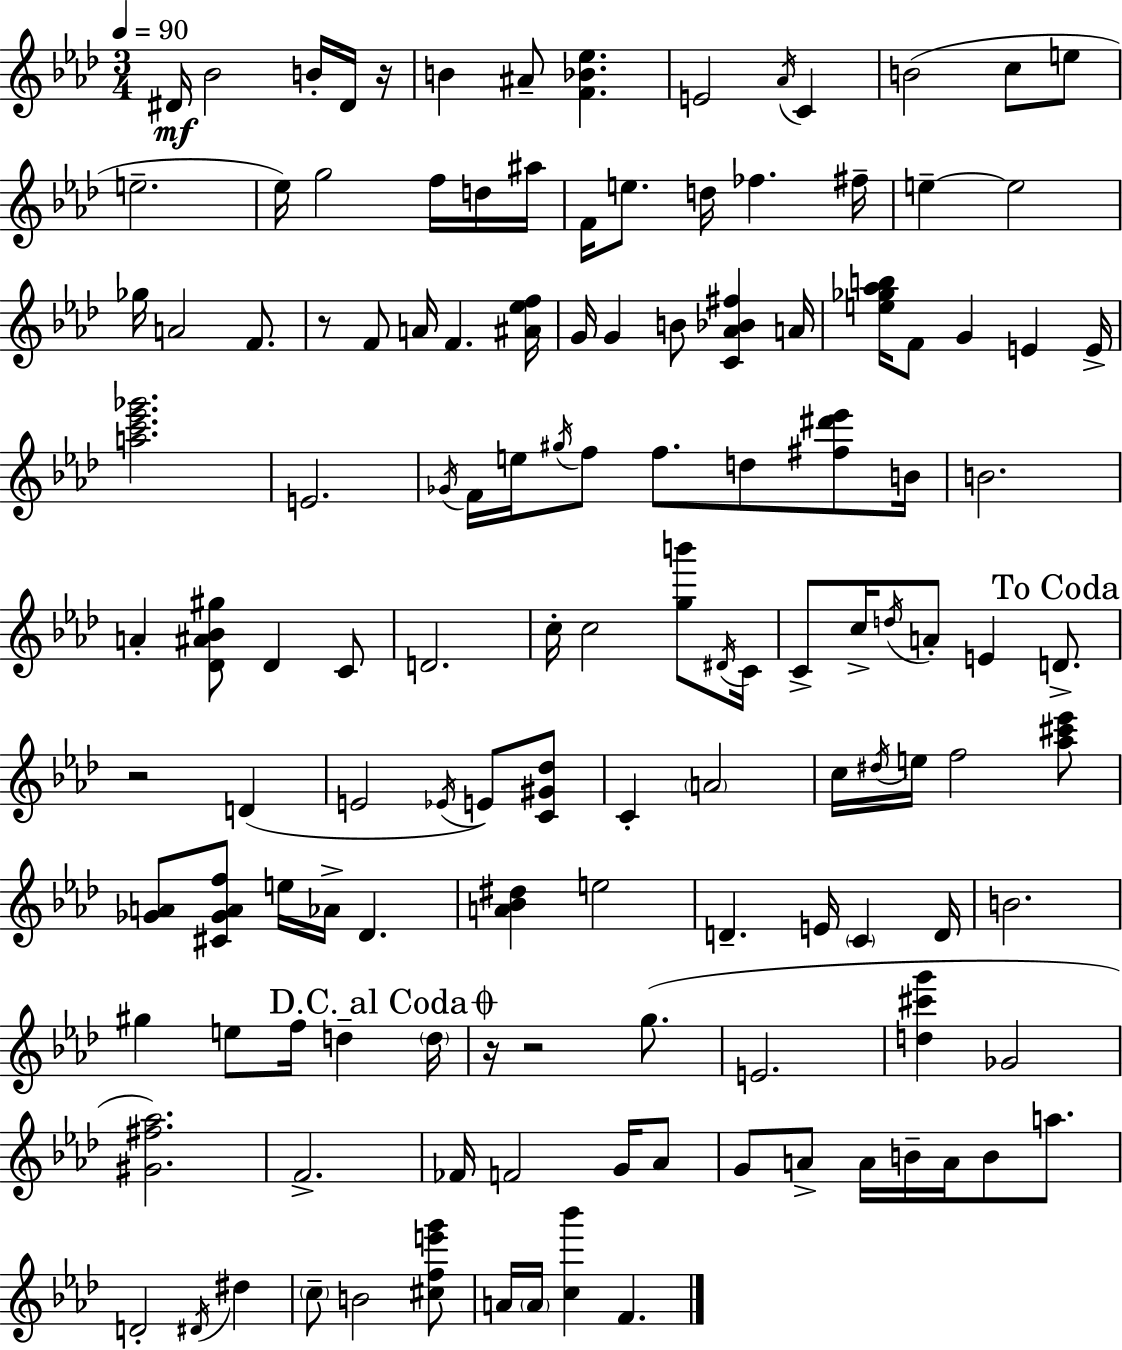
D#4/s Bb4/h B4/s D#4/s R/s B4/q A#4/e [F4,Bb4,Eb5]/q. E4/h {Ab4/s} C4/q B4/h C5/e E5/e E5/h. Eb5/s G5/h F5/s D5/s A#5/s F4/s E5/e. D5/s Fb5/q. F#5/s E5/q E5/h Gb5/s A4/h F4/e. R/e F4/e A4/s F4/q. [A#4,Eb5,F5]/s G4/s G4/q B4/e [C4,Ab4,Bb4,F#5]/q A4/s [E5,Gb5,Ab5,B5]/s F4/e G4/q E4/q E4/s [A5,C6,Eb6,Gb6]/h. E4/h. {Gb4/s} F4/s E5/s {G#5/s} F5/e F5/e. D5/e [F#5,D#6,Eb6]/e B4/s B4/h. A4/q [Db4,A#4,Bb4,G#5]/e Db4/q C4/e D4/h. C5/s C5/h [G5,B6]/e {D#4/s} C4/s C4/e C5/s {D5/s} A4/e E4/q D4/e. R/h D4/q E4/h {Eb4/s} E4/e [C4,G#4,Db5]/e C4/q A4/h C5/s {D#5/s} E5/s F5/h [Ab5,C#6,Eb6]/e [Gb4,A4]/e [C#4,Gb4,A4,F5]/e E5/s Ab4/s Db4/q. [A4,Bb4,D#5]/q E5/h D4/q. E4/s C4/q D4/s B4/h. G#5/q E5/e F5/s D5/q D5/s R/s R/h G5/e. E4/h. [D5,C#6,G6]/q Gb4/h [G#4,F#5,Ab5]/h. F4/h. Fb4/s F4/h G4/s Ab4/e G4/e A4/e A4/s B4/s A4/s B4/e A5/e. D4/h {D#4/s} D#5/q C5/e B4/h [C#5,F5,E6,G6]/e A4/s A4/s [C5,Bb6]/q F4/q.